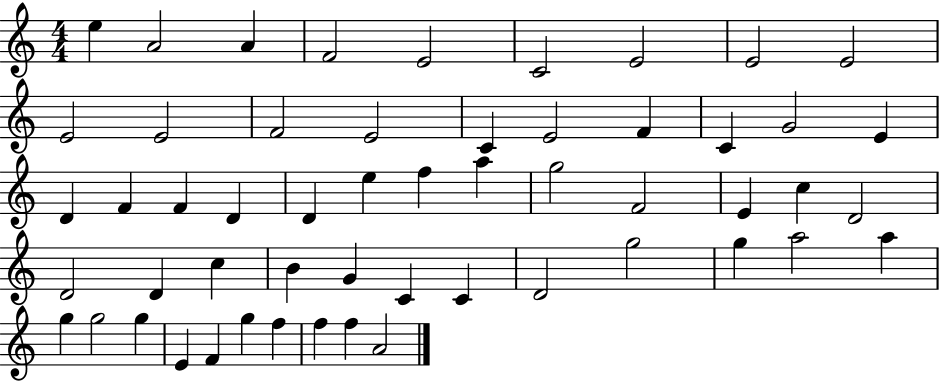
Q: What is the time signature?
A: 4/4